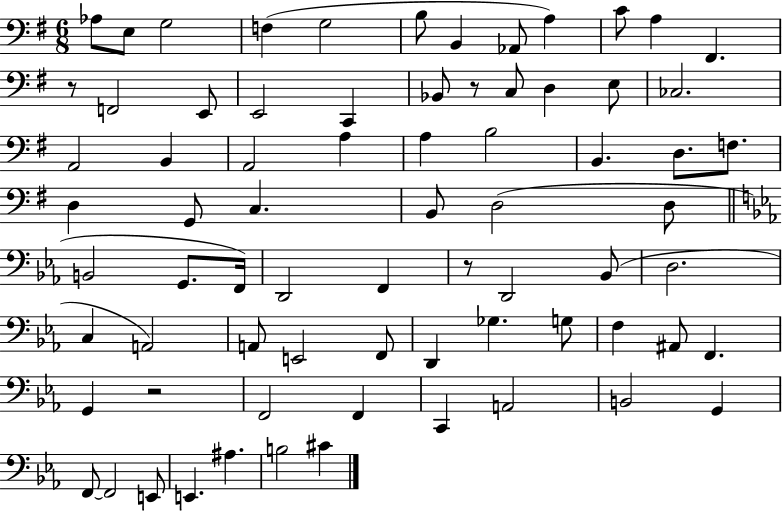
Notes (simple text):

Ab3/e E3/e G3/h F3/q G3/h B3/e B2/q Ab2/e A3/q C4/e A3/q F#2/q. R/e F2/h E2/e E2/h C2/q Bb2/e R/e C3/e D3/q E3/e Cb3/h. A2/h B2/q A2/h A3/q A3/q B3/h B2/q. D3/e. F3/e. D3/q G2/e C3/q. B2/e D3/h D3/e B2/h G2/e. F2/s D2/h F2/q R/e D2/h Bb2/e D3/h. C3/q A2/h A2/e E2/h F2/e D2/q Gb3/q. G3/e F3/q A#2/e F2/q. G2/q R/h F2/h F2/q C2/q A2/h B2/h G2/q F2/e F2/h E2/e E2/q. A#3/q. B3/h C#4/q